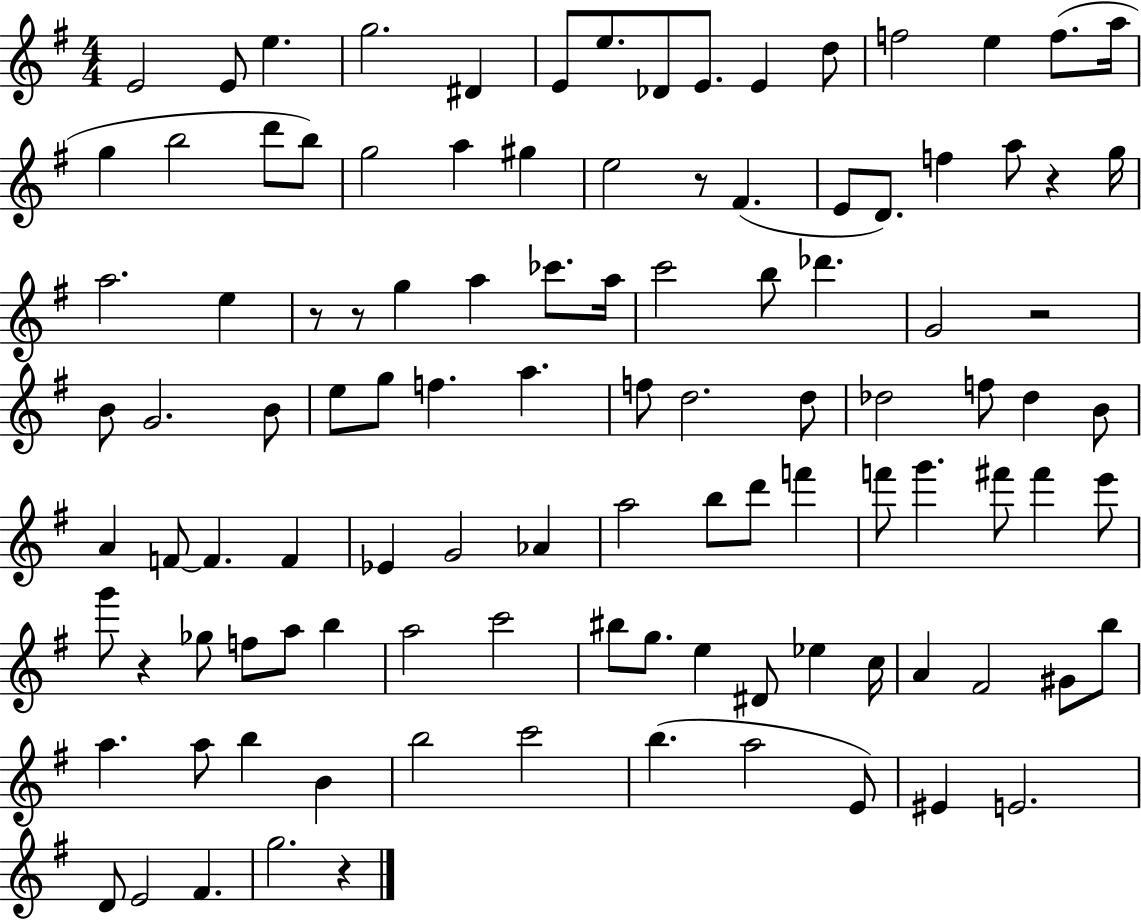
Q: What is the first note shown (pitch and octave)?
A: E4